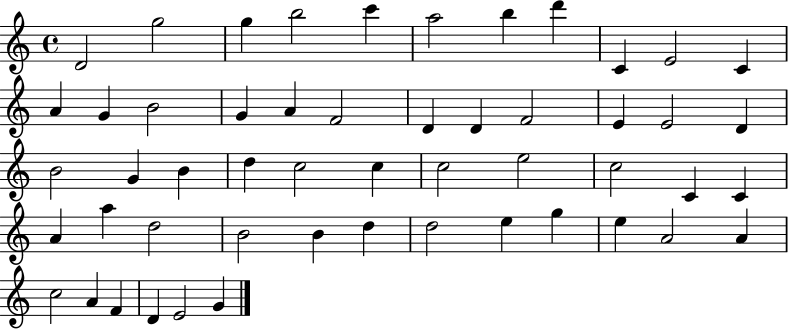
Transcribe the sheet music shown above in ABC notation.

X:1
T:
M:C
L:1/8
K:C
D4 g4 | g2 b4 c'2 | a4 b2 d'2 | C2 E4 C2 |
A2 G2 B4 | G2 A2 F4 | D2 D2 F4 | E2 E4 D2 |
B4 G2 B2 | d2 c4 c2 | c4 e4 | c4 C2 C2 |
A2 a2 d4 | B4 B2 d2 | d4 e2 g2 | e2 A4 A2 |
c4 A2 F2 | D2 E4 G2 |]